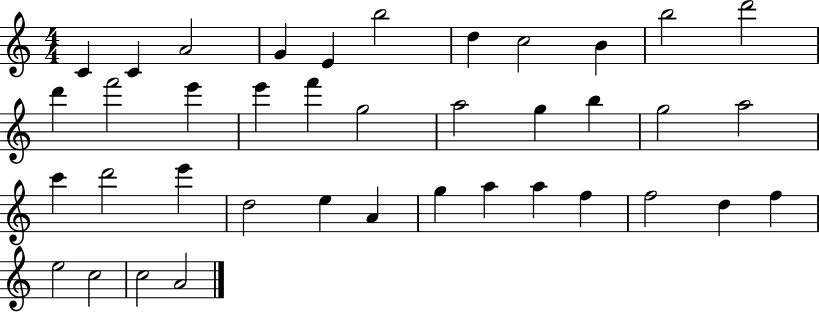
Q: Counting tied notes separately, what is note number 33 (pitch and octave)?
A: F5